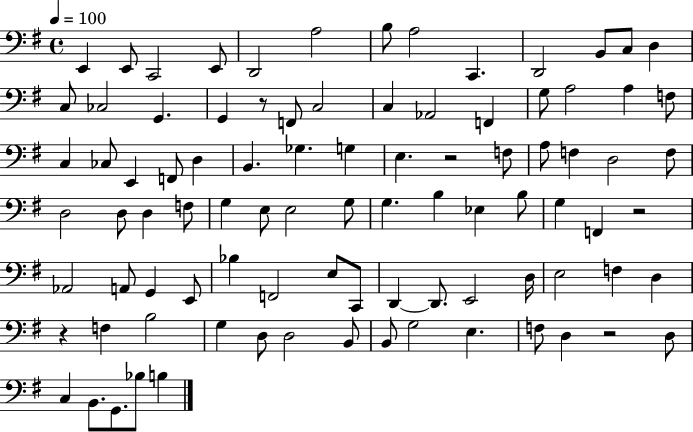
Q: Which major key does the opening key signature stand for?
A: G major